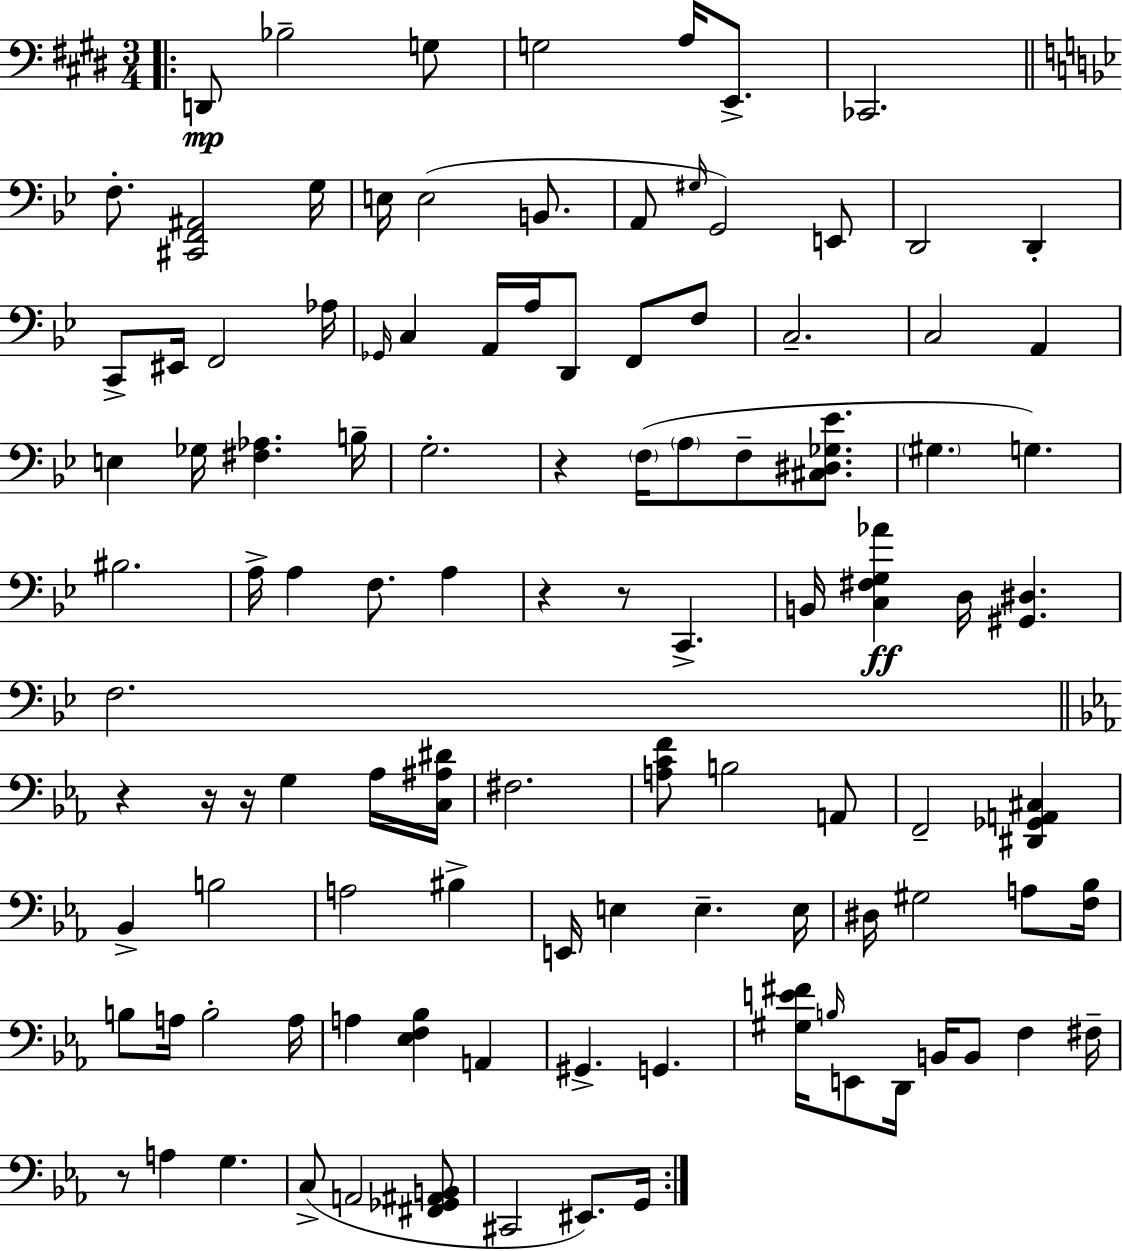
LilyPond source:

{
  \clef bass
  \numericTimeSignature
  \time 3/4
  \key e \major
  \repeat volta 2 { \bar ".|:" d,8\mp bes2-- g8 | g2 a16 e,8.-> | ces,2. | \bar "||" \break \key bes \major f8.-. <cis, f, ais,>2 g16 | e16 e2( b,8. | a,8 \grace { gis16 }) g,2 e,8 | d,2 d,4-. | \break c,8-> eis,16 f,2 aes16 | \grace { ges,16 } c4 a,16 a16 d,8 f,8 f8 | c2.-- | c2 a,4 | \break e4 ges16 <fis aes>4. b16-- | g2.-. | r4 \parenthesize f16( \parenthesize a8 f8-- <cis dis ges ees'>8. | \parenthesize gis4. g4.) | \break bis2. | a16-> a4 f8. a4 | r4 r8 c,4.-> | b,16 <c fis g aes'>4\ff d16 <gis, dis>4. | \break f2. | \bar "||" \break \key ees \major r4 r16 r16 g4 aes16 <c ais dis'>16 | fis2. | <a c' f'>8 b2 a,8 | f,2-- <dis, ges, a, cis>4 | \break bes,4-> b2 | a2 bis4-> | e,16 e4 e4.-- e16 | dis16 gis2 a8 <f bes>16 | \break b8 a16 b2-. a16 | a4 <ees f bes>4 a,4 | gis,4.-> g,4. | <gis e' fis'>16 \grace { b16 } e,8 d,16 b,16 b,8 f4 fis16-- | \break r8 a4 g4. | c8->( a,2 <fis, ges, ais, b,>8 | cis,2 eis,8.) g,16 | }
}